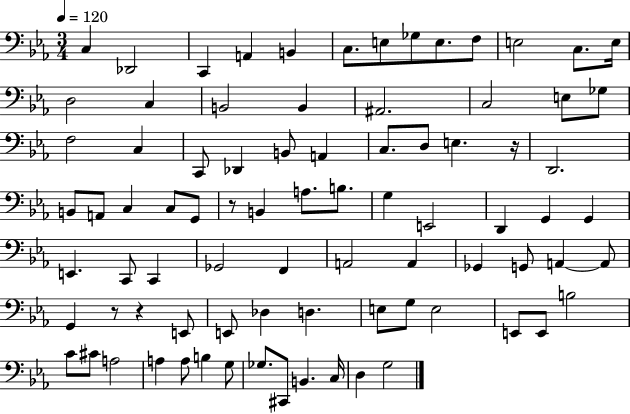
C3/q Db2/h C2/q A2/q B2/q C3/e. E3/e Gb3/e E3/e. F3/e E3/h C3/e. E3/s D3/h C3/q B2/h B2/q A#2/h. C3/h E3/e Gb3/e F3/h C3/q C2/e Db2/q B2/e A2/q C3/e. D3/e E3/q. R/s D2/h. B2/e A2/e C3/q C3/e G2/e R/e B2/q A3/e. B3/e. G3/q E2/h D2/q G2/q G2/q E2/q. C2/e C2/q Gb2/h F2/q A2/h A2/q Gb2/q G2/e A2/q A2/e G2/q R/e R/q E2/e E2/e Db3/q D3/q. E3/e G3/e E3/h E2/e E2/e B3/h C4/e C#4/e A3/h A3/q A3/e B3/q G3/e Gb3/e. C#2/e B2/q. C3/s D3/q G3/h